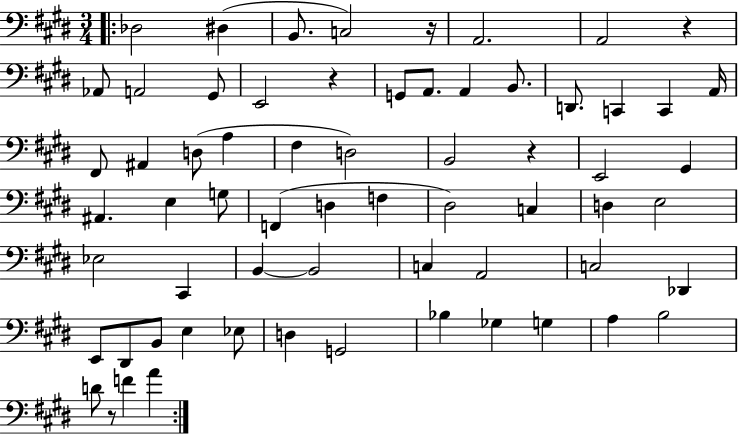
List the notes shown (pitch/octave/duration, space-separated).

Db3/h D#3/q B2/e. C3/h R/s A2/h. A2/h R/q Ab2/e A2/h G#2/e E2/h R/q G2/e A2/e. A2/q B2/e. D2/e. C2/q C2/q A2/s F#2/e A#2/q D3/e A3/q F#3/q D3/h B2/h R/q E2/h G#2/q A#2/q. E3/q G3/e F2/q D3/q F3/q D#3/h C3/q D3/q E3/h Eb3/h C#2/q B2/q B2/h C3/q A2/h C3/h Db2/q E2/e D#2/e B2/e E3/q Eb3/e D3/q G2/h Bb3/q Gb3/q G3/q A3/q B3/h D4/e R/e F4/q A4/q